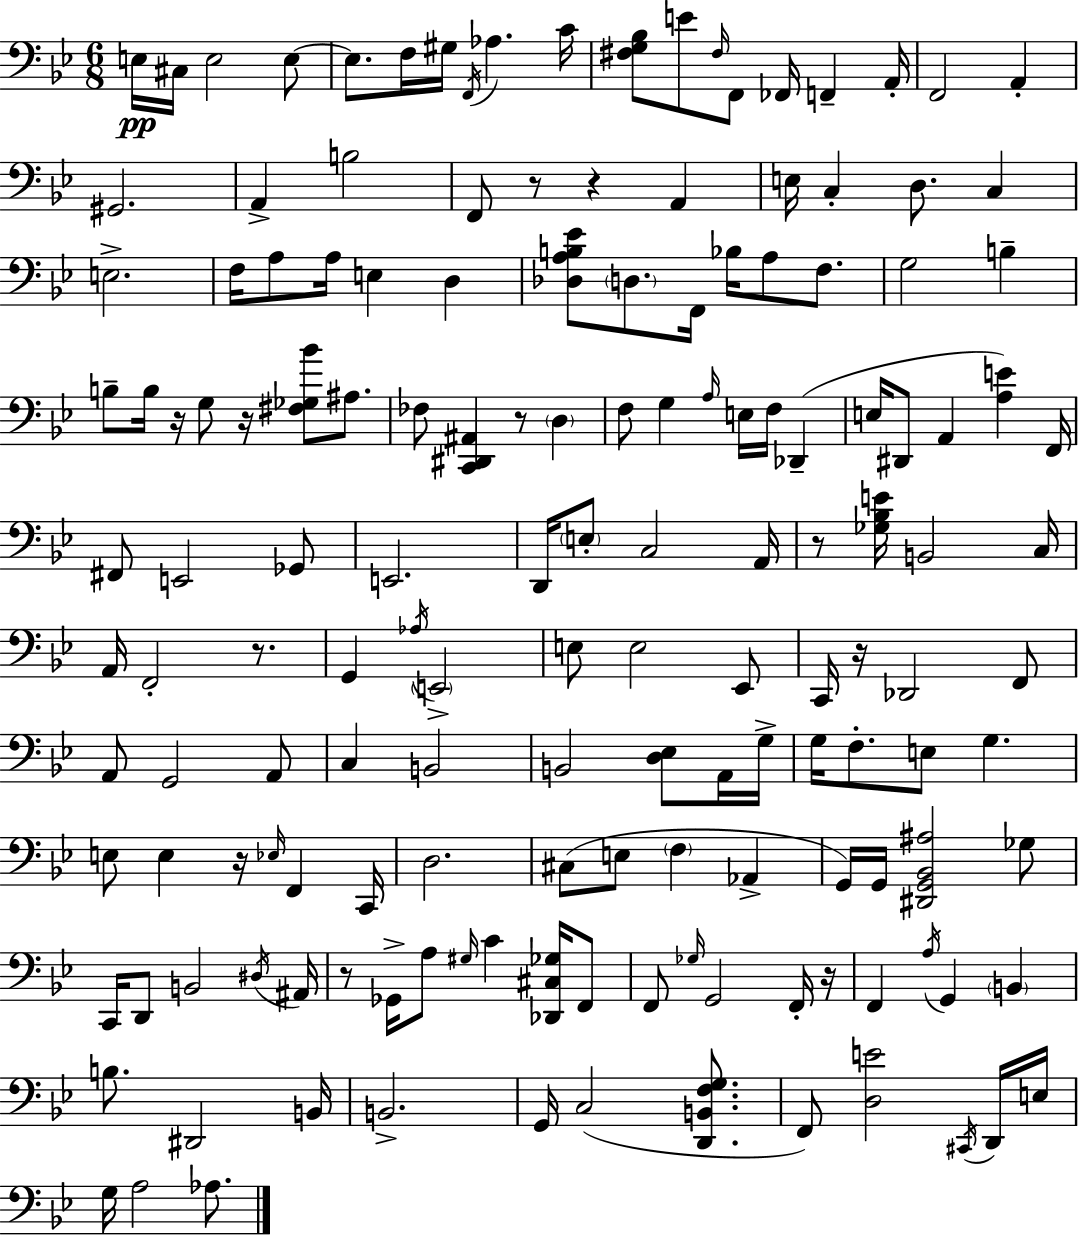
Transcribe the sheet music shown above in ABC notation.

X:1
T:
M:6/8
L:1/8
K:Bb clef=bass
!pp!=E,/2 ^C,/2 =E,4 =E,- | =E,3/2 F,/2 ^G,/2 {/F,,/2} _A,3 C/2 | [^F,G,B,] =E {^F,/2} =F,, _F,,/2 !tenuto!=F,,2 .A,,/2 | F,,4 .A,,2 |
^G,,6 | !accent!A,,2 =B,4 | F,, z z2 A,,2 | =E,/2 .C,2 D,3/2 C,2 |
!accent!=E,6 | F,/2 A, A,/2 =E,2 D,2 | [_D,A,=B,E] =D,3/2 F,,/2 _B,/2 A, F,3/2 | G,4 !tenuto!=B,2 |
!tenuto!=B, =B,/2 z/2 G, z/2 [^F,_G,_B] ^A,3/2 | _F, [C,,^D,,^A,,]2 z =D,2 | F, G,2 {A,/2} =E,/2 F,/2 (!tenuto!_D,,2 | =E,/2 ^D,, A,,2 [A,=E]2) F,,/2 |
^F,, =E,,4 _G,, | =E,,6 | D,,/2 .=E, C,4 A,,/2 | z [_G,B,=E]/2 =B,,4 C,/2 |
A,,/2 .F,,4 z3/2 | G,,2 {/_A,/2} !accent!=E,,4 | =E, =E,4 _E,, | C,,/2 z/2 _D,,4 F,, |
A,, G,,4 A,, | C,2 =B,,4 | =B,,4 [D,E,] A,,/2 !accent!G,/2 | G,/2 .F,3/2 =E, G,3 |
=E, =E,2 z/2 {_E,/2} F,,2 C,,/2 | D,6 | (^C, =E, F,2 !accent!_A,,2 | G,,/2) G,,/2 [^D,,G,,B,,^A,]4 _G, |
C,,/2 D,, =B,,4 {/^D,/2} ^A,,/2 | z !accent!_G,,/2 A, {^G,/2} C2 [_D,,^C,_G,]/2 F,, | F,, {_G,/2} =G,,4 .F,,/2 z/2 | F,,2 {/A,/2} G,,2 =B,,2 |
=B,3/2 ^D,,4 =B,,/2 | !accent!=B,,6 | G,,/2 (C,4 [D,,=B,,F,G,]3/2 | F,,) [D,=E]4 {/^C,,/2} D,,/2 =E,/2 |
G,/2 A,4 _A,3/2 |]